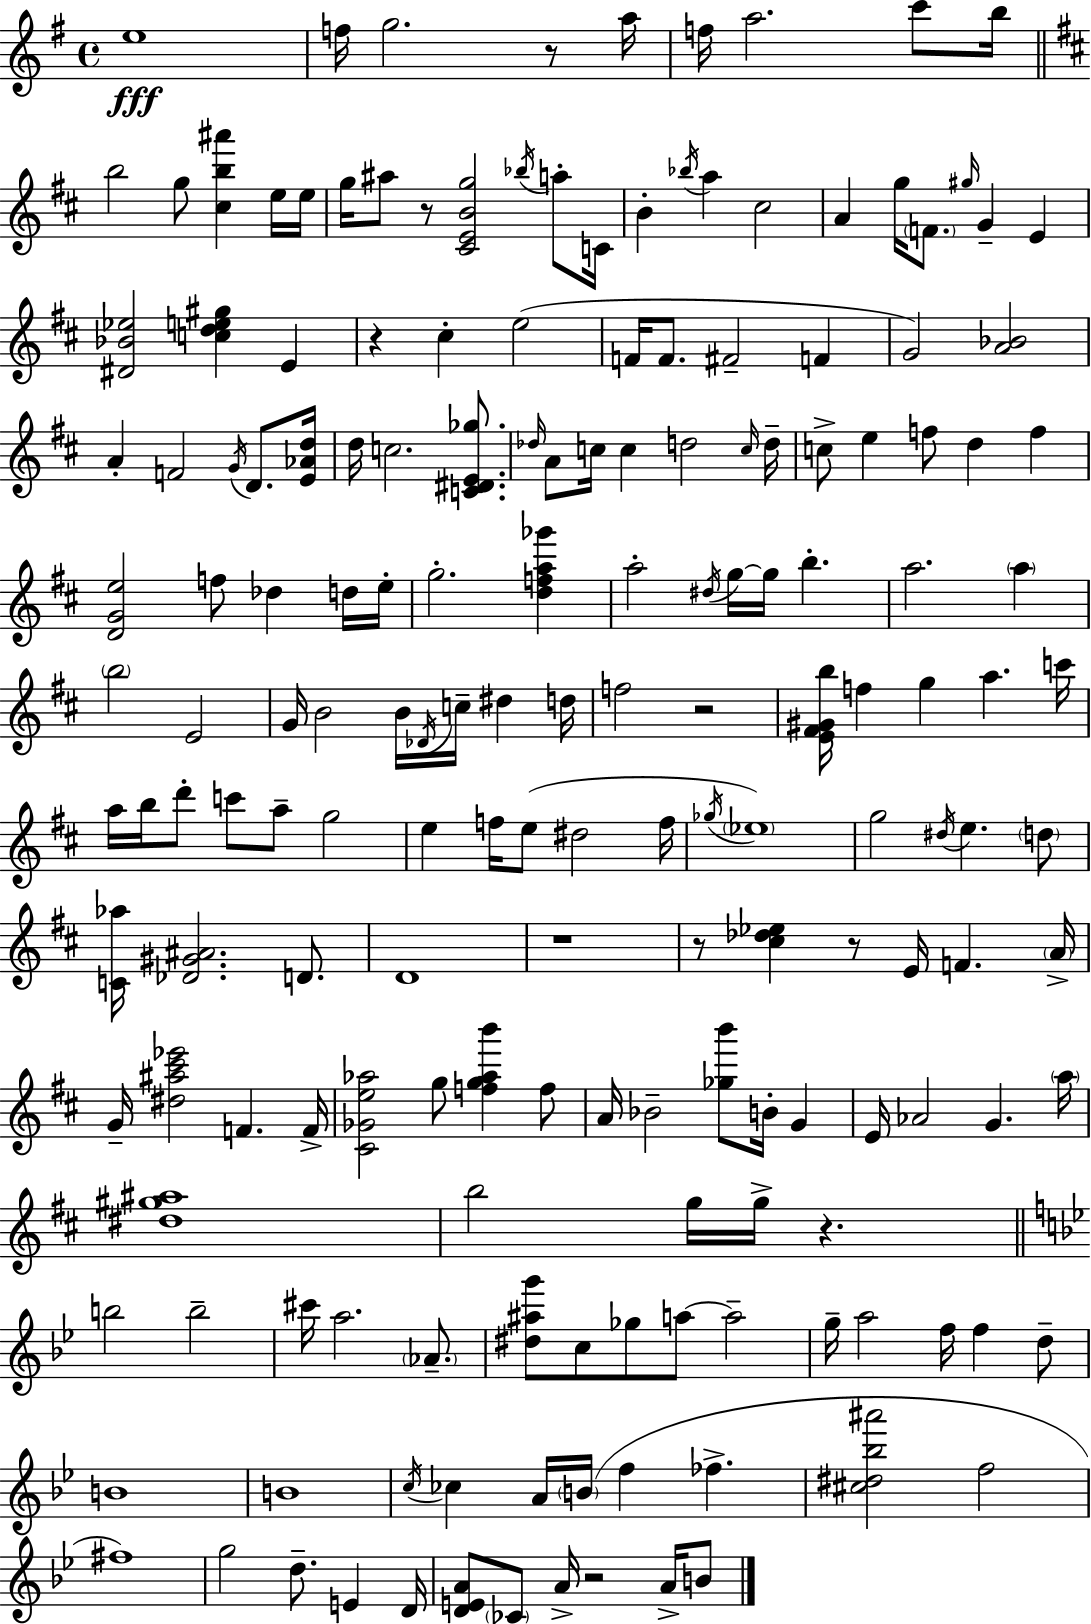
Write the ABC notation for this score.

X:1
T:
M:C
L:1/8
K:Em
!fff!e8 | =f/2 g6 z a/2 | =f/2 a6 c' b/2 ||
K:D
b4 g [cb^a']2 e/2 e/2 | g/2 ^a z [CEBg]4 {/_b/2} .=a =C/2 | .B2 {/_b/2} a2 c4 | A2 g/2 =F3/2 {^g/2} !tenuto!=G2 E2 |
[^D_B_e]4 [=c=d=e^g]2 =E2 | z2 .c2 (e4 | =F/2 =F3/2 !tenuto!^F4 =F2 | G4) [A_B]4 |
.A2 =F4 {/G/2} D3/2 [E_Ad]/2 | d/2 =c6 [=C^DE_g]3/2 | {_d/2} A =c/2 =c2 =d4 {=c/2} !tenuto!=d/2 | !accent!=c e2 =f d2 =f2 |
[DGe]4 =f _d2 =d/2 .e/2 | .g6 [d=fa_g']2 | .a4 {/^d/2} g/2- g/2 .b3 | a6 a2 |
b4 E4 | G/2 B4 B/2 {/_D/2} !tenuto!=c/2 ^d2 =d/2 | =f4 z4 | [EF^Gb]/2 =f2 =g2 a3 =c'/2 |
a/2 b/2 .d' =c' !tenuto!a g4 | e2 =f/2 (e ^d4 =f/2 | {/_g/2} _e8) | g4 {/^d/2} e3 =d |
[=C_a]/2 [_D^G^A]6 =D3/2 | D8 | z8 | z [c_d_e]2 z =E/2 =F3 !accent!A/2 |
!tenuto!G/2 [^d^ac'_e']4 =F3 !accent!=F/2 | [C_Ge_a]4 =g [=f=g_ab']2 =f | A/2 !tenuto!_B4 [_g=b'] .=B/2 =G2 | E/2 _A4 G3 =a/2 |
[^d^g^a]8 | b4 g/2 !accent!g/2 z3 ||
K:Gm
=b4 !tenuto!=b4 | ^c'/2 a6 !tenuto!_A3/2 | [^d^ag'] c _g =a- !tenuto!=a4 | !tenuto!g/2 a4 f/2 f2 !tenuto!d |
=B8 | =B8 | {/c/2} _c2 A/2 (=B/2 f2 !accent!_f3 | [^c^db^a']4 f4 |
^f8) | g4 !tenuto!d3/2 =E2 D/2 | [D=EA] _C !accent!A/2 z4 !accent!A/2 =B |]